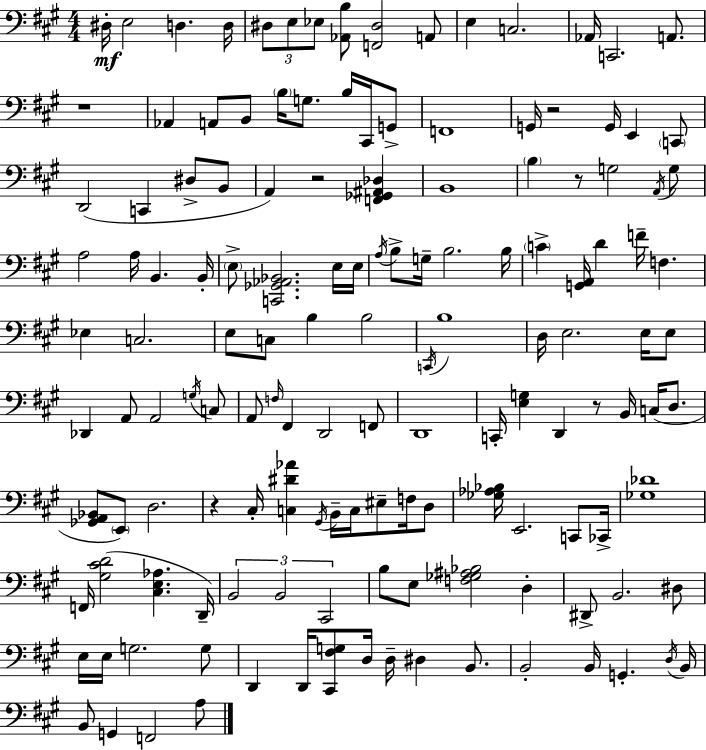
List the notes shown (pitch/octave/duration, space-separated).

D#3/s E3/h D3/q. D3/s 3(D#3/e E3/e Eb3/e) [Ab2,B3]/e [F2,D#3]/h A2/e E3/q C3/h. Ab2/s C2/h. A2/e. R/w Ab2/q A2/e B2/e B3/s G3/e. B3/s C#2/s G2/e F2/w G2/s R/h G2/s E2/q C2/e D2/h C2/q D#3/e B2/e A2/q R/h [F2,Gb2,A#2,Db3]/q B2/w B3/q R/e G3/h {A2/s} G3/e A3/h A3/s B2/q. B2/s E3/e [C2,Gb2,Ab2,Bb2]/h. E3/s E3/s {A3/s} B3/e G3/s B3/h. B3/s C4/q [G2,A2]/s D4/q F4/s F3/q. Eb3/q C3/h. E3/e C3/e B3/q B3/h {C2/s} B3/w D3/s E3/h. E3/s E3/e Db2/q A2/e A2/h {G3/s} C3/e A2/e {F3/s} F#2/q D2/h F2/e D2/w C2/s [E3,G3]/q D2/q R/e B2/s C3/s D3/e. [Gb2,A2,Bb2]/e E2/e D3/h. R/q C#3/s [C3,D#4,Ab4]/q {G#2/s} B2/s C3/s E#3/e F3/s D3/e [Gb3,Ab3,Bb3]/s E2/h. C2/e Cb2/s [Gb3,Db4]/w F2/s [G#3,C#4,D4]/h [C#3,E3,Ab3]/q. D2/s 3(B2/h B2/h C#2/h) B3/e E3/e [F3,Gb3,A#3,Bb3]/h D3/q D#2/e B2/h. D#3/e E3/s E3/s G3/h. G3/e D2/q D2/s [C#2,F#3,G3]/e D3/s D3/s D#3/q B2/e. B2/h B2/s G2/q. {D3/s} B2/s B2/e G2/q F2/h A3/e